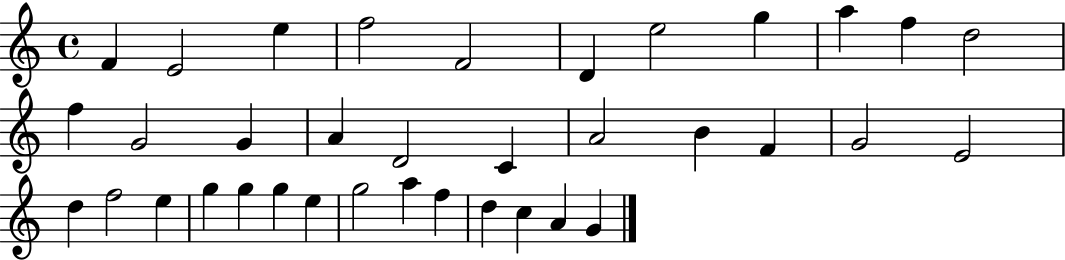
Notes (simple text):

F4/q E4/h E5/q F5/h F4/h D4/q E5/h G5/q A5/q F5/q D5/h F5/q G4/h G4/q A4/q D4/h C4/q A4/h B4/q F4/q G4/h E4/h D5/q F5/h E5/q G5/q G5/q G5/q E5/q G5/h A5/q F5/q D5/q C5/q A4/q G4/q